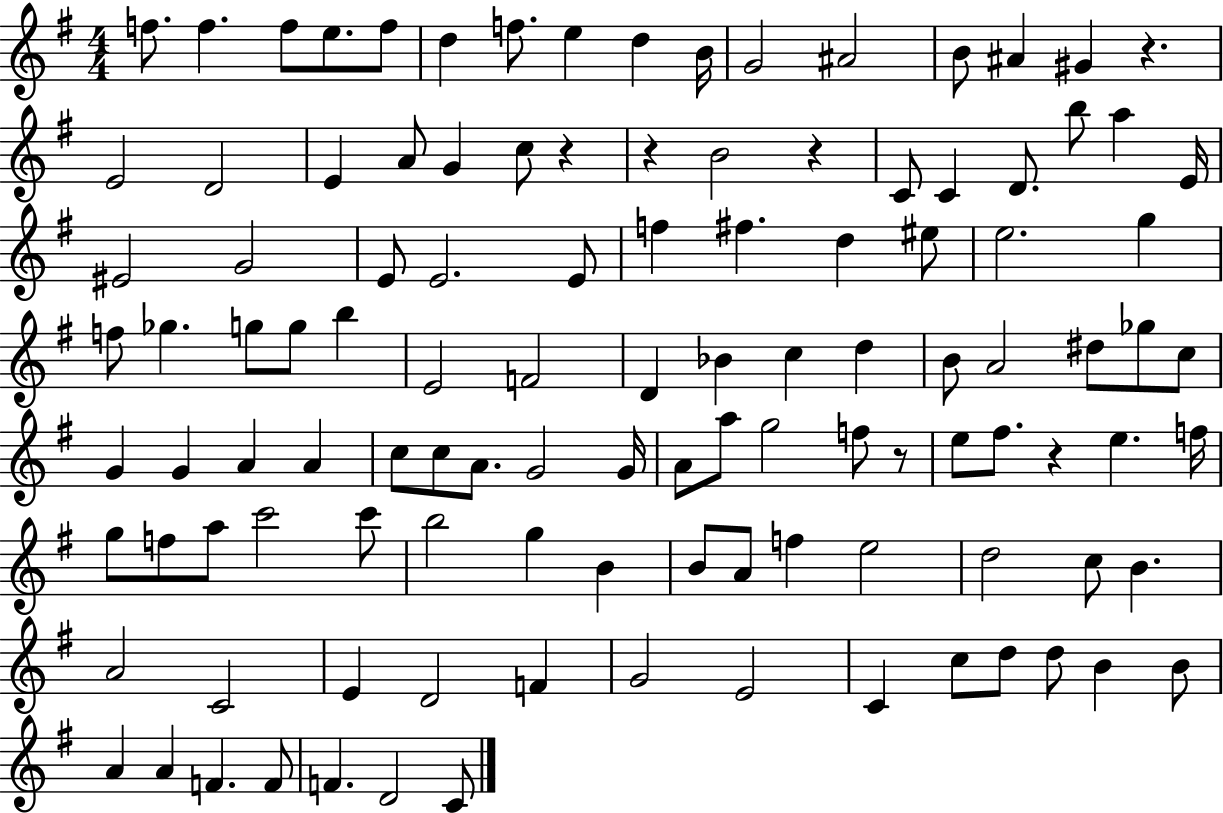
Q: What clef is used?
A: treble